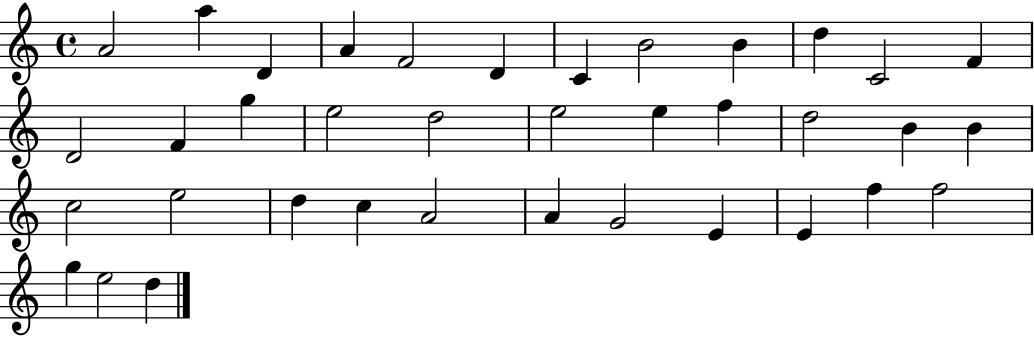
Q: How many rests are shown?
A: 0